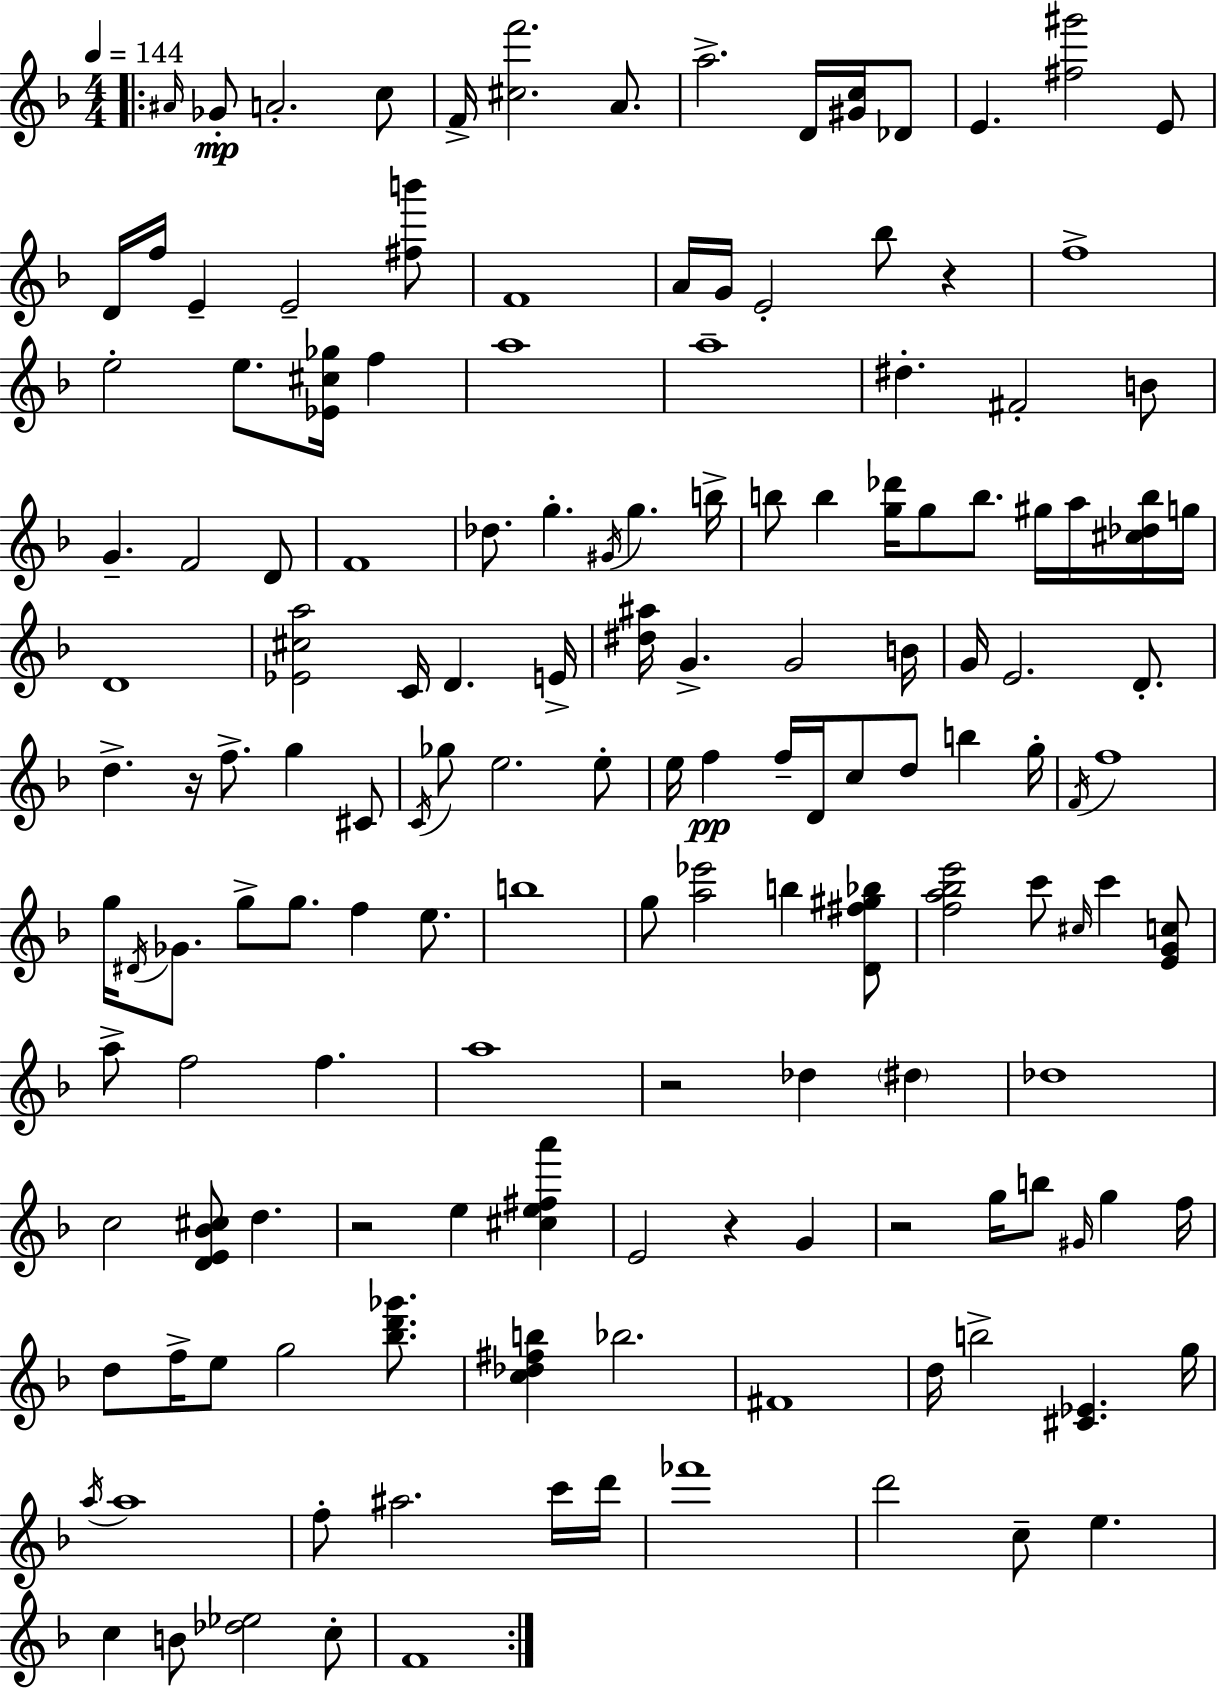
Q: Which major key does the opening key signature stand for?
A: F major